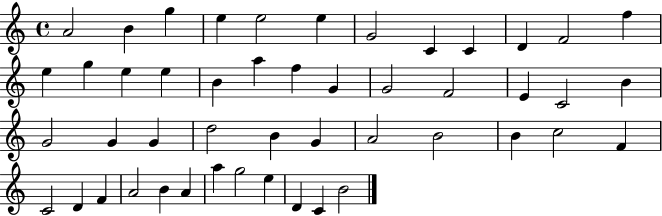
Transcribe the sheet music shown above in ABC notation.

X:1
T:
M:C
L:1/8
K:C
A4 B2 g2 | e2 e4 e2 | G4 C2 C2 | D2 F4 f2 |
e2 g2 e2 e2 | B2 a2 f2 G2 | G4 F4 | E2 C4 B2 |
G4 G2 G2 | d4 B2 G2 | A4 B4 | B2 c4 F2 |
C4 D2 F2 | A4 B2 A2 | a2 g4 e2 | D2 C2 B4 |]